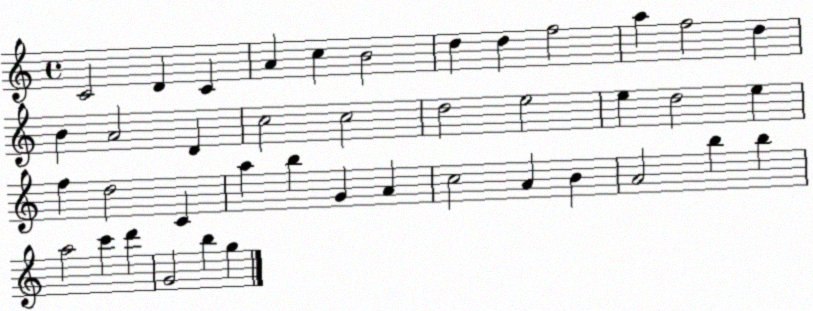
X:1
T:
M:C
L:1/8
K:C
C4 D2 C2 | A2 c2 B4 | d2 d2 f4 | a2 f4 d2 |
B2 A4 D2 | c4 c4 | d4 e4 | e2 d4 e2 |
f2 d4 C2 | a2 b2 G2 A2 | c4 A2 B2 | A4 b2 b2 |
a4 c'2 d'2 | G4 b2 g2 |]